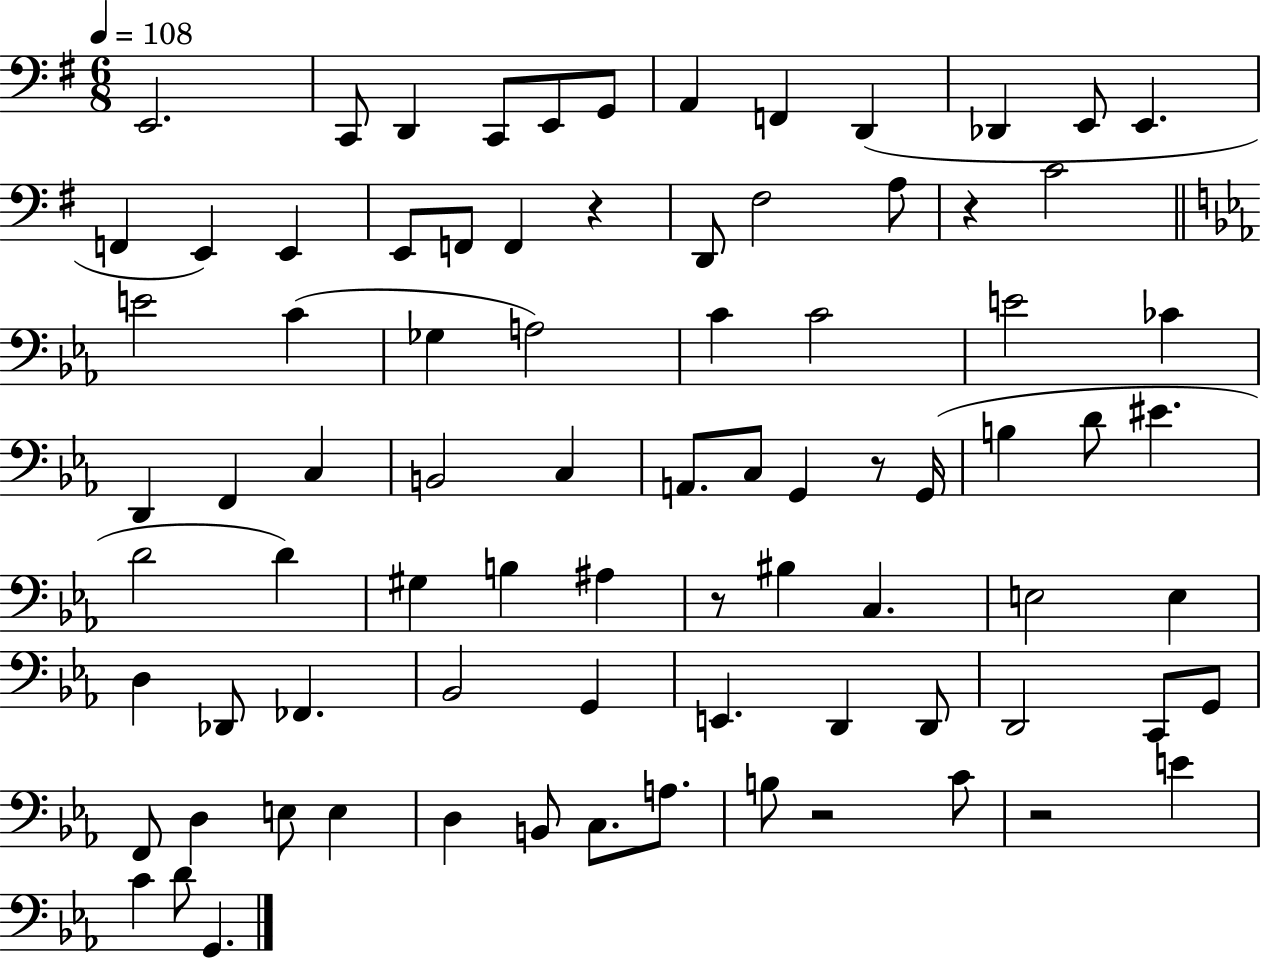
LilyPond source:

{
  \clef bass
  \numericTimeSignature
  \time 6/8
  \key g \major
  \tempo 4 = 108
  e,2. | c,8 d,4 c,8 e,8 g,8 | a,4 f,4 d,4( | des,4 e,8 e,4. | \break f,4 e,4) e,4 | e,8 f,8 f,4 r4 | d,8 fis2 a8 | r4 c'2 | \break \bar "||" \break \key ees \major e'2 c'4( | ges4 a2) | c'4 c'2 | e'2 ces'4 | \break d,4 f,4 c4 | b,2 c4 | a,8. c8 g,4 r8 g,16( | b4 d'8 eis'4. | \break d'2 d'4) | gis4 b4 ais4 | r8 bis4 c4. | e2 e4 | \break d4 des,8 fes,4. | bes,2 g,4 | e,4. d,4 d,8 | d,2 c,8 g,8 | \break f,8 d4 e8 e4 | d4 b,8 c8. a8. | b8 r2 c'8 | r2 e'4 | \break c'4 d'8 g,4. | \bar "|."
}